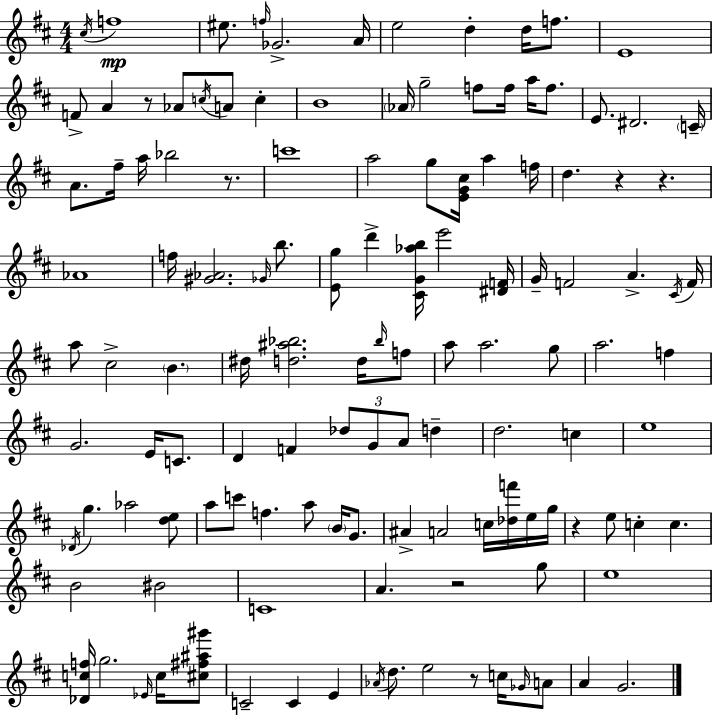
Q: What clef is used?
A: treble